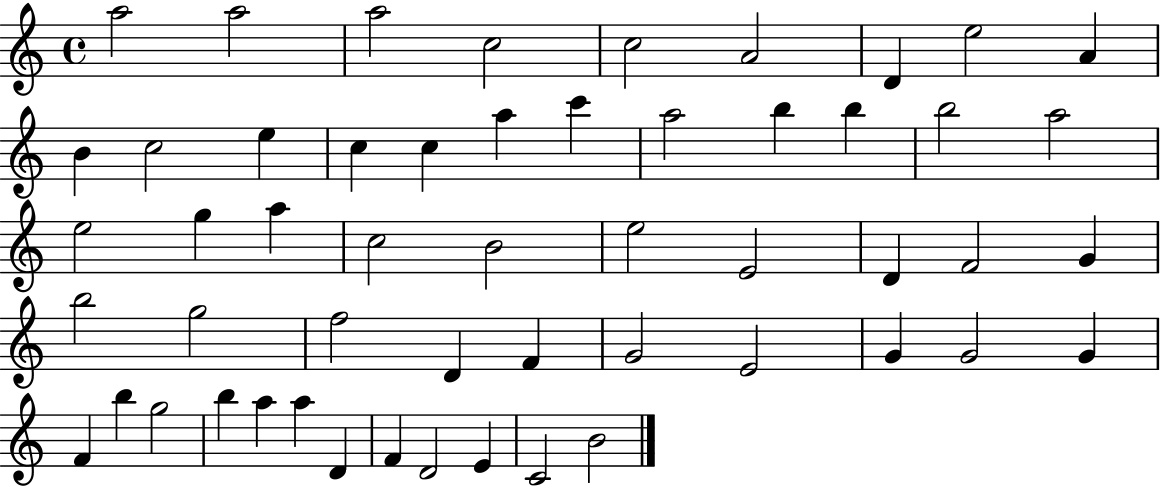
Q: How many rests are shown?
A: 0